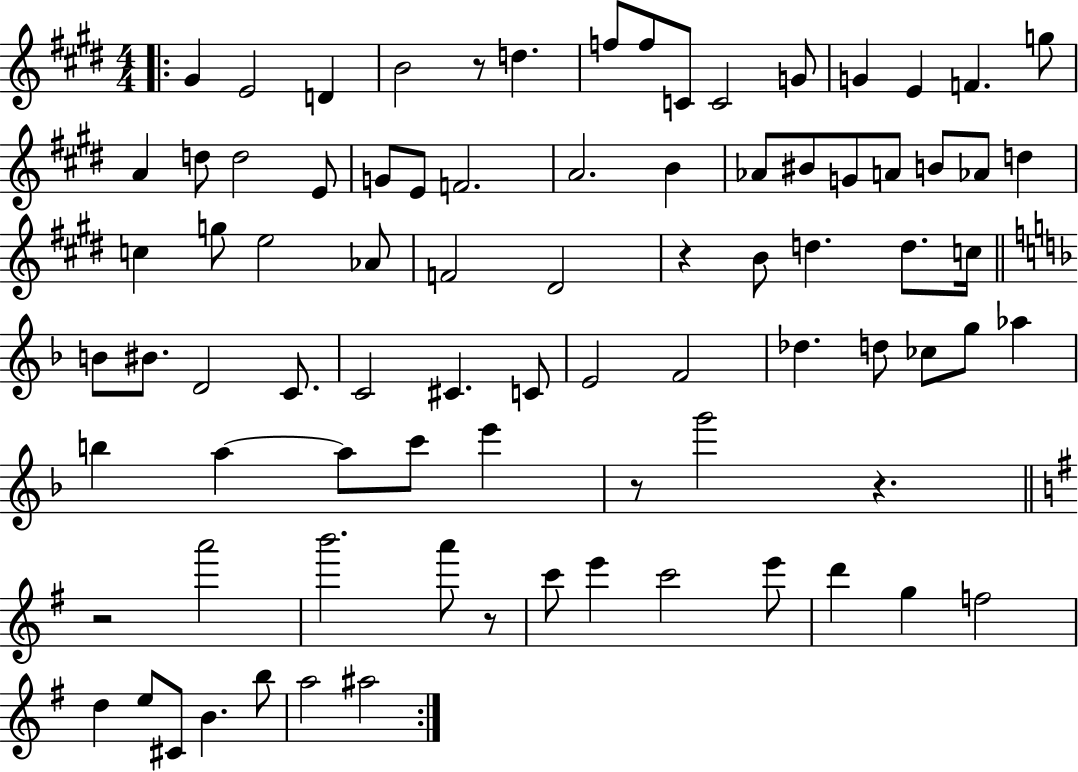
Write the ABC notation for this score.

X:1
T:
M:4/4
L:1/8
K:E
|: G2 E4 =D2 | B4 z =d3 | =f =f =C =C4 =G | =G2 E2 =F3 =g |
A2 =d =d4 E | =G E =F6 | A6 B2 | _A ^B =G =A =B _A =d2 |
=c2 =g e4 _A | =F4 D4 | z2 B =d3 =d3/2 =c/2 ||
K:Dm
=B ^B3/2 D4 C3/2 | C4 ^C3 =C | E4 F4 | _d3 =d _c g _a2 |
=b2 a2- a c' e'2 | z g'4 z3 ||
K:Em
z4 a'4 | b'6 a' z | c' e'2 c'4 e' | d'2 g2 =f4 |
d2 e ^C B3 b | a4 ^a4 :|